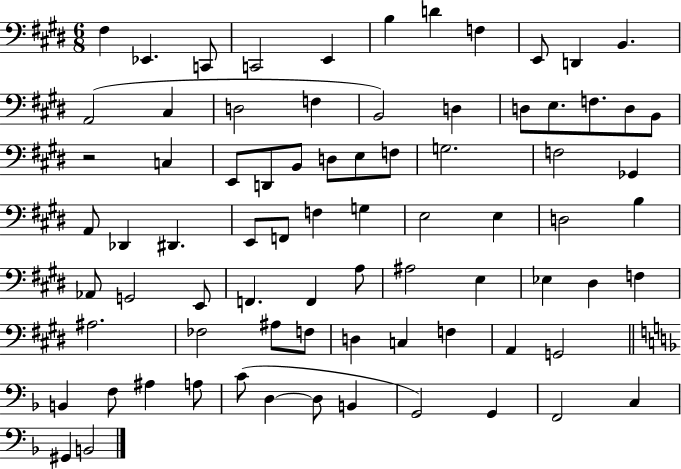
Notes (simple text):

F#3/q Eb2/q. C2/e C2/h E2/q B3/q D4/q F3/q E2/e D2/q B2/q. A2/h C#3/q D3/h F3/q B2/h D3/q D3/e E3/e. F3/e. D3/e B2/e R/h C3/q E2/e D2/e B2/e D3/e E3/e F3/e G3/h. F3/h Gb2/q A2/e Db2/q D#2/q. E2/e F2/e F3/q G3/q E3/h E3/q D3/h B3/q Ab2/e G2/h E2/e F2/q. F2/q A3/e A#3/h E3/q Eb3/q D#3/q F3/q A#3/h. Fb3/h A#3/e F3/e D3/q C3/q F3/q A2/q G2/h B2/q F3/e A#3/q A3/e C4/e D3/q D3/e B2/q G2/h G2/q F2/h C3/q G#2/q B2/h